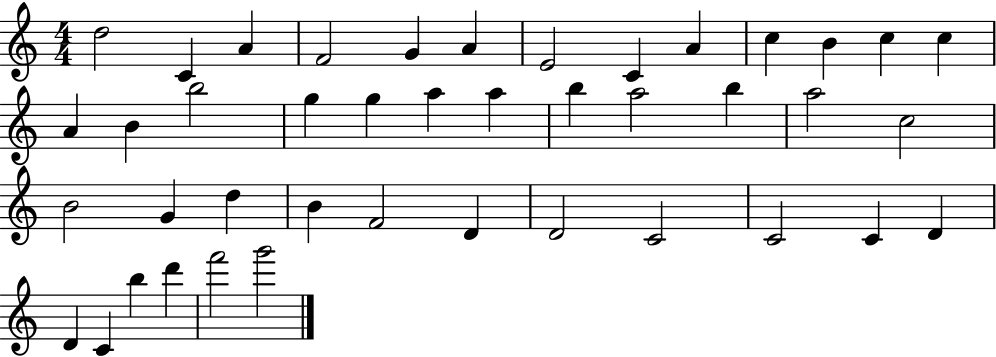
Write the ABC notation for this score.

X:1
T:
M:4/4
L:1/8
K:C
d4 C2 A2 | F4 G2 A2 | E4 C2 A2 | c2 B2 c2 c2 |
A2 B2 b4 | g2 g2 a2 a2 | b2 a4 b2 | a4 c4 |
B4 G2 d2 | B2 F4 D2 | D4 C4 | C4 C2 D2 |
D2 C2 b2 d'2 | f'4 g'4 |]